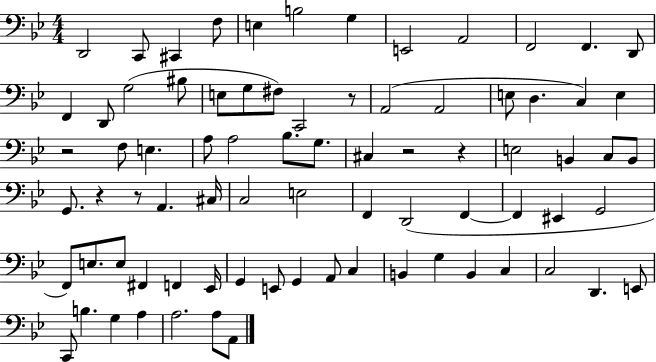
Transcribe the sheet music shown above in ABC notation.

X:1
T:
M:4/4
L:1/8
K:Bb clef=bass
D,,4 C,, ^C,,2 F, | =E,2 =B,4 G,2 | =E,,4 A,,4 | F,,4 F,,3 D,, |
F,,2 D,, (G,4 ^B, | =E, G, ^F,) C,,4 z | (A,,4 A,,4 | =E, D,3 C,2) =E,2 |
z4 F, =E,3 | A, A,4 B,3/2 G,3/2 | ^C,2 z4 z2 | =E,4 =B,,2 C, =B,, |
G,,3/2 z2 z A,,3 ^C,/2 | C,4 =E,4 | F,,2 (D,,4 F,,2- | F,,2 ^E,,2 G,,4 |
F,,) =E,3/2 =E, ^F,,2 =F,,2 _E,,/2 | G,,2 =E,, G,,2 A,, C,2 | =B,,2 G,2 =B,,2 C,2 | C,4 D,,3 =E,, |
C,, =B,3 G,2 A,2 | A,6 A, A,, |]